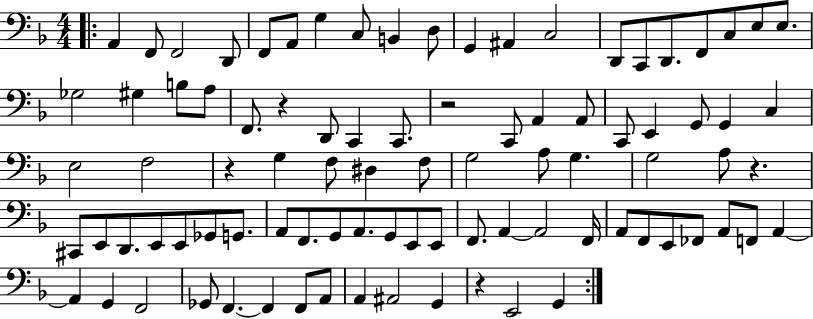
{
  \clef bass
  \numericTimeSignature
  \time 4/4
  \key f \major
  \repeat volta 2 { \bar ".|:" a,4 f,8 f,2 d,8 | f,8 a,8 g4 c8 b,4 d8 | g,4 ais,4 c2 | d,8 c,8 d,8. f,8 c8 e8 e8. | \break ges2 gis4 b8 a8 | f,8. r4 d,8 c,4 c,8. | r2 c,8 a,4 a,8 | c,8 e,4 g,8 g,4 c4 | \break e2 f2 | r4 g4 f8 dis4 f8 | g2 a8 g4. | g2 a8 r4. | \break cis,8 e,8 d,8. e,8 e,8 ges,8 g,8. | a,8 f,8. g,8 a,8. g,8 e,8 e,8 | f,8. a,4~ a,2 f,16 | a,8 f,8 e,8 fes,8 a,8 f,8 a,4~ | \break a,4 g,4 f,2 | ges,8 f,4.~ f,4 f,8 a,8 | a,4 ais,2 g,4 | r4 e,2 g,4 | \break }
}